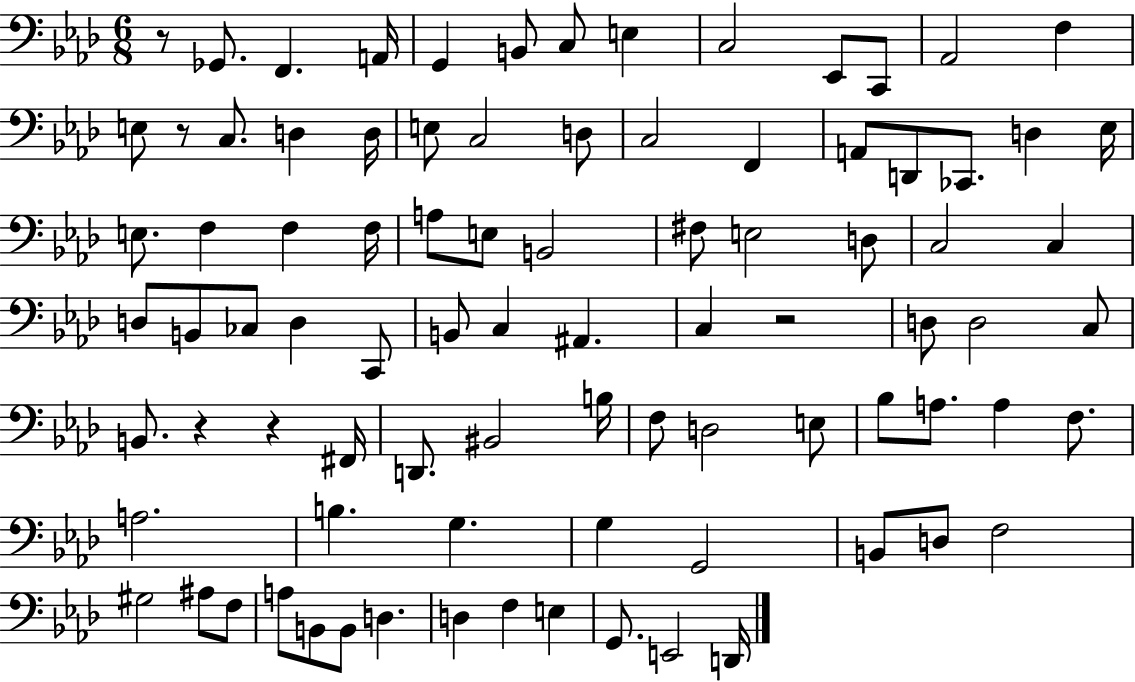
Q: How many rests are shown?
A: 5